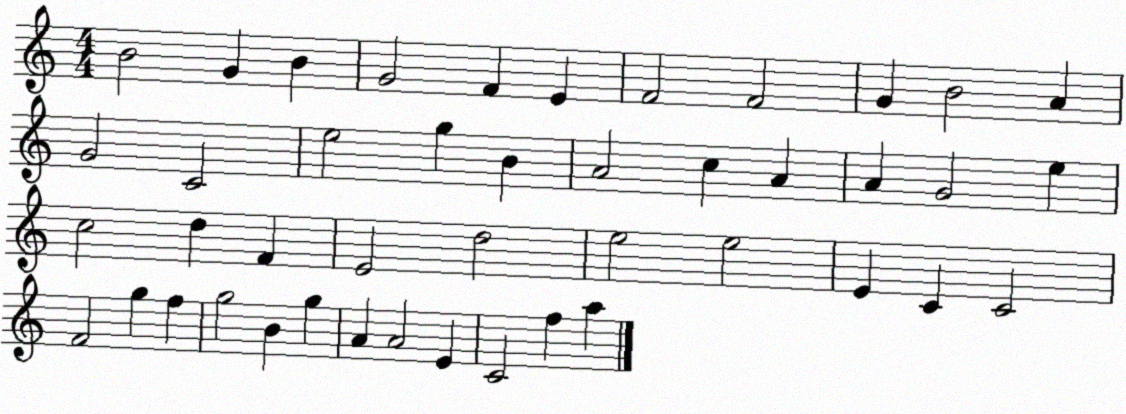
X:1
T:
M:4/4
L:1/8
K:C
B4 G2 B2 | G4 F2 E2 | F4 F4 | G2 B4 A2 |
G4 C4 | e4 g2 B2 | A4 c2 A2 | A2 G4 e2 |
c4 d2 F2 | E4 d4 | e4 e4 | E2 C2 C4 |
F4 g2 f2 | g4 B2 g2 | A2 A4 E2 | C4 f2 a2 |]